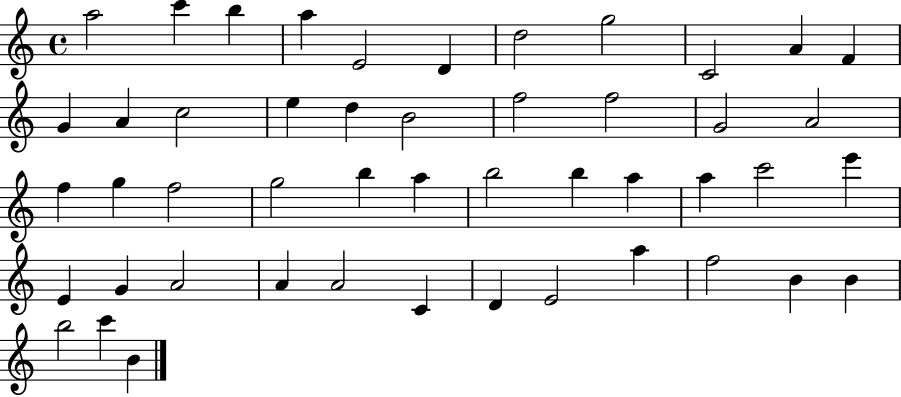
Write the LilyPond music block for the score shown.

{
  \clef treble
  \time 4/4
  \defaultTimeSignature
  \key c \major
  a''2 c'''4 b''4 | a''4 e'2 d'4 | d''2 g''2 | c'2 a'4 f'4 | \break g'4 a'4 c''2 | e''4 d''4 b'2 | f''2 f''2 | g'2 a'2 | \break f''4 g''4 f''2 | g''2 b''4 a''4 | b''2 b''4 a''4 | a''4 c'''2 e'''4 | \break e'4 g'4 a'2 | a'4 a'2 c'4 | d'4 e'2 a''4 | f''2 b'4 b'4 | \break b''2 c'''4 b'4 | \bar "|."
}